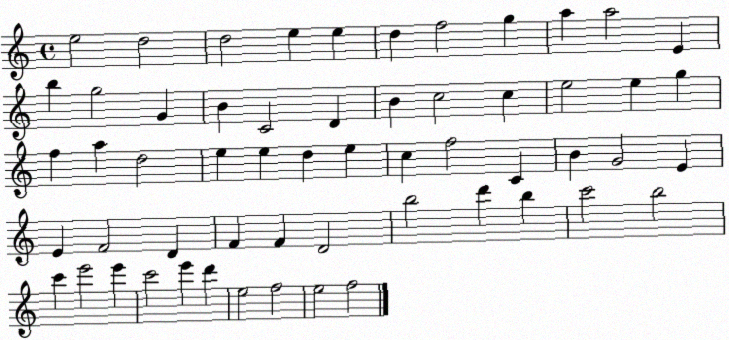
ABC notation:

X:1
T:
M:C
L:1/8
K:C
e4 d4 | d4 e2 e2 | d2 f4 g2 | a2 a4 E2 |
b2 g4 G2 | B2 C4 D2 | B2 c4 c2 | e4 e2 g2 |
f2 a2 d4 | e2 e2 d2 e2 | c2 f4 C2 | B2 G4 E2 |
E2 F4 D2 | F2 F2 D4 | b4 d'2 b2 | c'4 b4 |
c'2 e'4 e'2 | c'4 e'2 d'2 | e4 f4 | e4 f4 |]